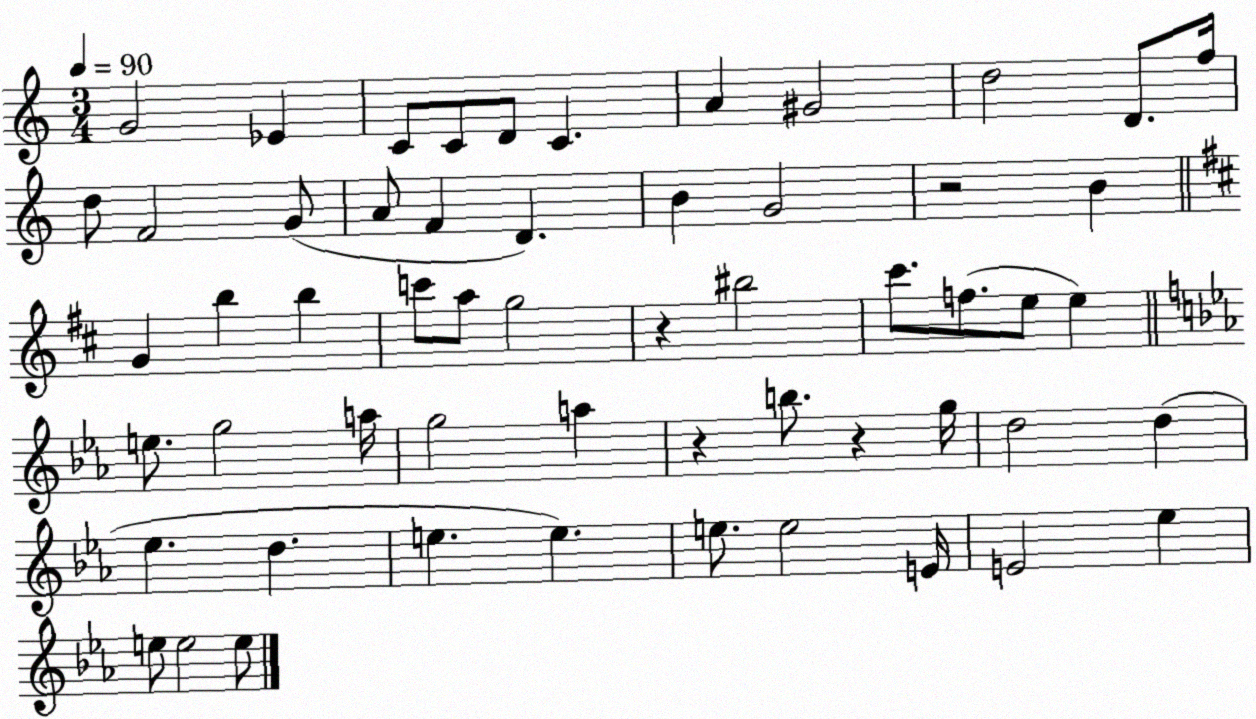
X:1
T:
M:3/4
L:1/8
Q:1/4=90
K:C
G4 _E2 | C C D C3 | A2 ^G4 | d4 D3/2 f/2 |
d F4 (G | A F2 D3) | B2 G4 | z4 B2 ||
K:D
G2 b2 b2 | =c' a g4 | z2 ^b4 | c'3/2 (=f3/2 e e2) ||
K:Eb
=e3/2 g4 =a/2 | g4 =a2 | z2 =b3/2 z2 g/2 | d4 (d2 |
e3 d3 | =e3 =e3) | =e3/2 =e4 =E/2 | =E4 _e2 |
=e =e4 =e |]